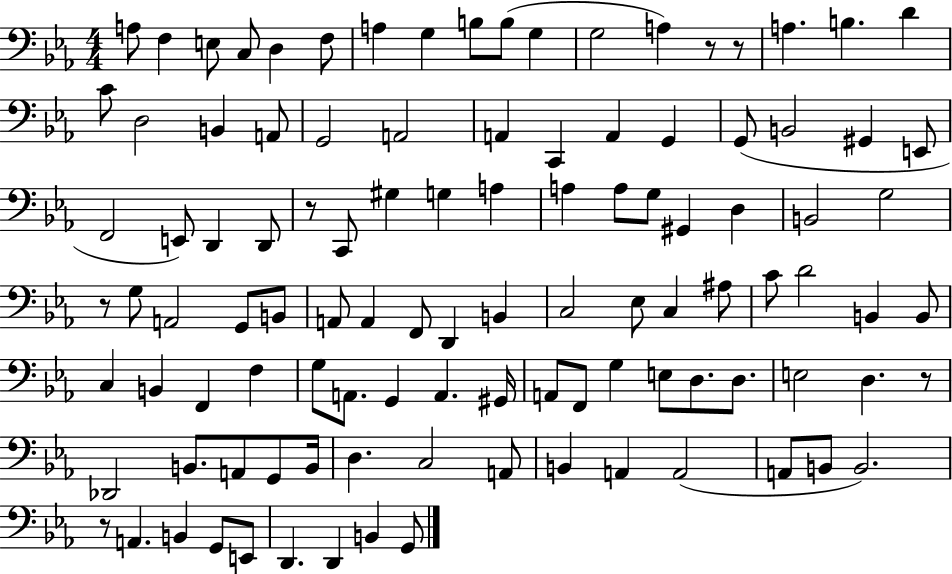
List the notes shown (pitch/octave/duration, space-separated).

A3/e F3/q E3/e C3/e D3/q F3/e A3/q G3/q B3/e B3/e G3/q G3/h A3/q R/e R/e A3/q. B3/q. D4/q C4/e D3/h B2/q A2/e G2/h A2/h A2/q C2/q A2/q G2/q G2/e B2/h G#2/q E2/e F2/h E2/e D2/q D2/e R/e C2/e G#3/q G3/q A3/q A3/q A3/e G3/e G#2/q D3/q B2/h G3/h R/e G3/e A2/h G2/e B2/e A2/e A2/q F2/e D2/q B2/q C3/h Eb3/e C3/q A#3/e C4/e D4/h B2/q B2/e C3/q B2/q F2/q F3/q G3/e A2/e. G2/q A2/q. G#2/s A2/e F2/e G3/q E3/e D3/e. D3/e. E3/h D3/q. R/e Db2/h B2/e. A2/e G2/e B2/s D3/q. C3/h A2/e B2/q A2/q A2/h A2/e B2/e B2/h. R/e A2/q. B2/q G2/e E2/e D2/q. D2/q B2/q G2/e